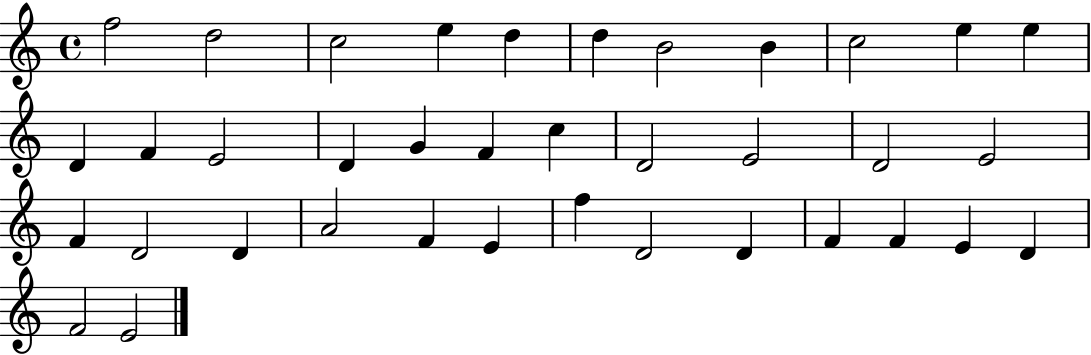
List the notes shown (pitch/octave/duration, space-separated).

F5/h D5/h C5/h E5/q D5/q D5/q B4/h B4/q C5/h E5/q E5/q D4/q F4/q E4/h D4/q G4/q F4/q C5/q D4/h E4/h D4/h E4/h F4/q D4/h D4/q A4/h F4/q E4/q F5/q D4/h D4/q F4/q F4/q E4/q D4/q F4/h E4/h